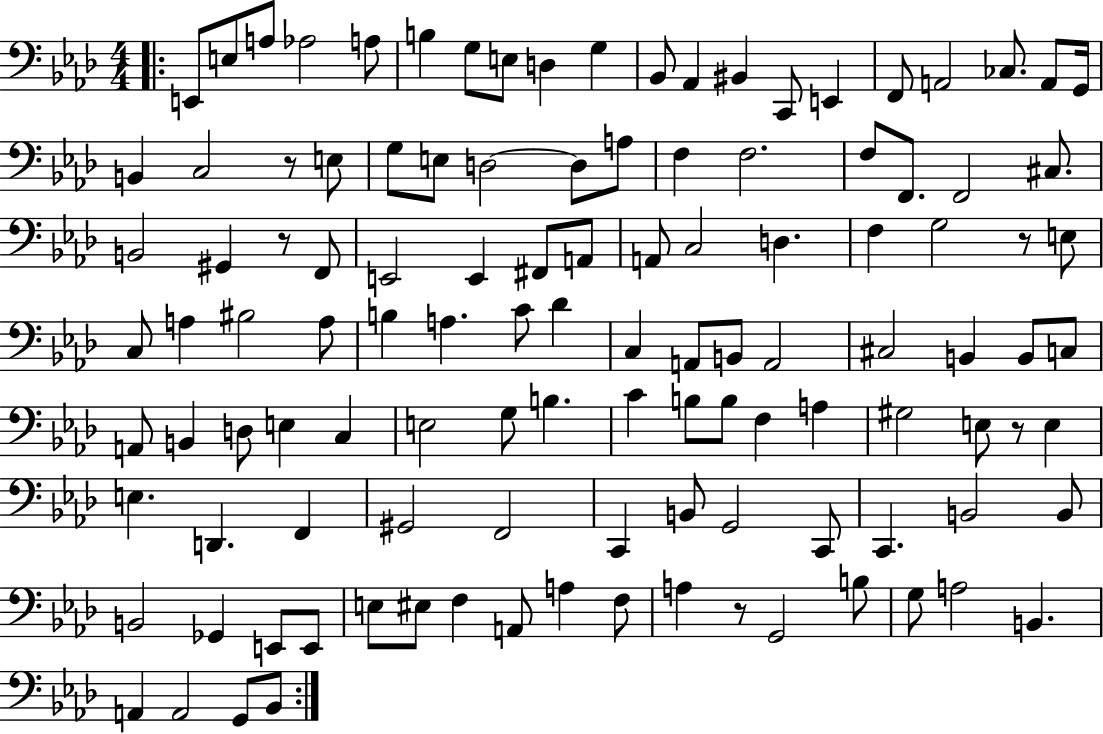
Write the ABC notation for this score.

X:1
T:
M:4/4
L:1/8
K:Ab clef=bass
|: =E,, =E, =A, _A,4 =A, | =B,2 G, =E, =D,2 G,2 | B,, A,,2 ^B,,2 C,, =E,,2 | F,, =A,,4 _C,3/2 =A,, G,,/2 |
=B,,2 C,4 z =E, | G, =E, =D,4- =D, =A, | F,2 F,6 | F, F,,3/2 F,,4 ^C,3/2 |
=B,,4 ^G,,2 z F,, | =E,,4 =E,,2 ^F,, =A,, | =A,, C,4 =D,3 | F,2 G,4 z =E, |
C, =A,2 ^B,4 =A, | =B,2 =A,3 C D2 | C,2 =A,, =B,, =A,,4 | ^C,4 =B,,2 =B,, =C, |
=A,, =B,,2 =D, =E,2 C,2 | =E,4 G, =B,3 | C2 =B, =B, F,2 =A,2 | ^G,4 =E, z =E,2 |
=E,3 =D,,3 F,,2 | ^G,,4 F,,4 | C,,2 =B,, G,,4 C,, | C,,3 =B,,4 =B,, |
=B,,4 _G,,2 =E,, =E,, | =E, ^E, F,2 =A,, =A,2 F, | =A,2 z G,,4 =B, | G, =A,4 =B,,3 |
=A,,2 =A,,4 G,, B,, :|